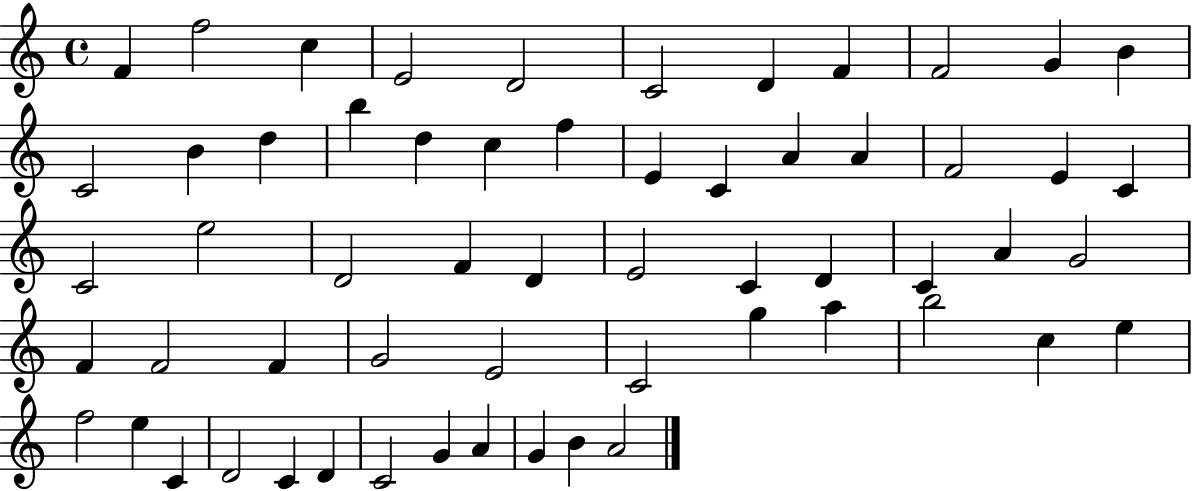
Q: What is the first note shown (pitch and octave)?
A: F4